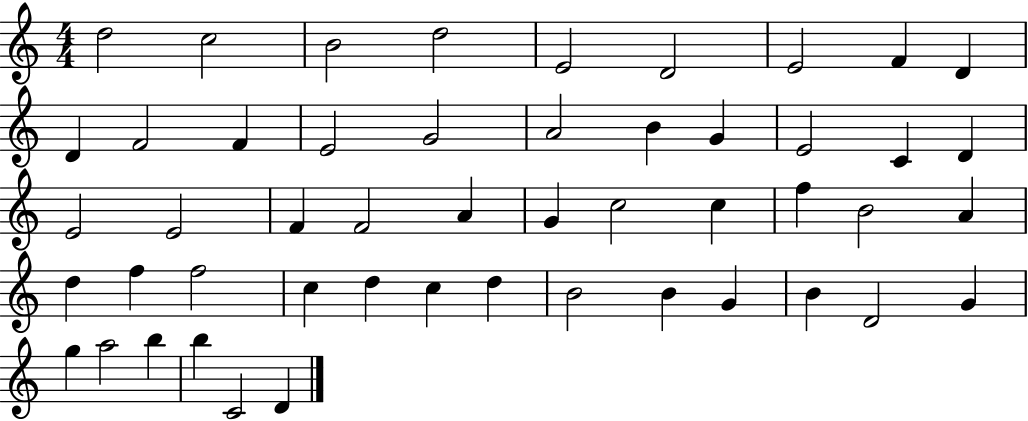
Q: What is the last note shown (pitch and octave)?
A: D4